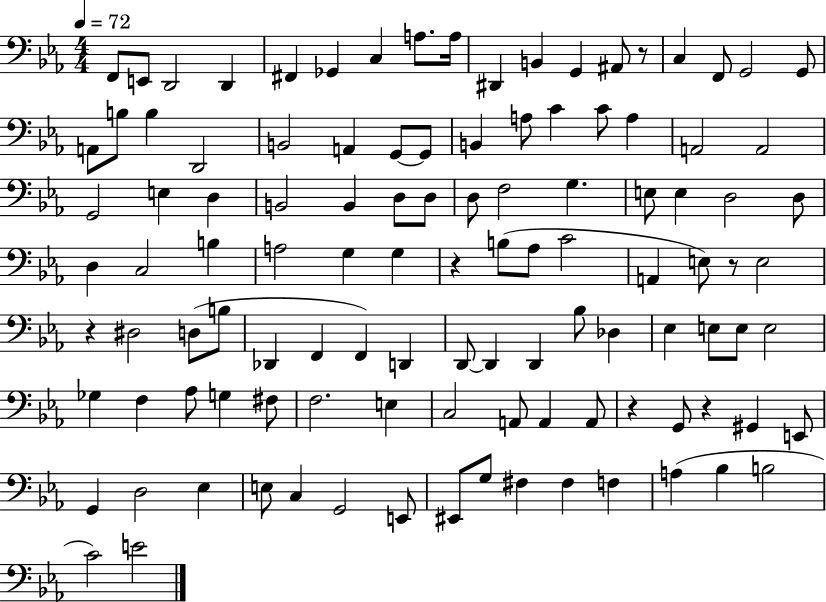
{
  \clef bass
  \numericTimeSignature
  \time 4/4
  \key ees \major
  \tempo 4 = 72
  f,8 e,8 d,2 d,4 | fis,4 ges,4 c4 a8. a16 | dis,4 b,4 g,4 ais,8 r8 | c4 f,8 g,2 g,8 | \break a,8 b8 b4 d,2 | b,2 a,4 g,8~ g,8 | b,4 a8 c'4 c'8 a4 | a,2 a,2 | \break g,2 e4 d4 | b,2 b,4 d8 d8 | d8 f2 g4. | e8 e4 d2 d8 | \break d4 c2 b4 | a2 g4 g4 | r4 b8( aes8 c'2 | a,4 e8) r8 e2 | \break r4 dis2 d8( b8 | des,4 f,4 f,4) d,4 | d,8~ d,4 d,4 bes8 des4 | ees4 e8 e8 e2 | \break ges4 f4 aes8 g4 fis8 | f2. e4 | c2 a,8 a,4 a,8 | r4 g,8 r4 gis,4 e,8 | \break g,4 d2 ees4 | e8 c4 g,2 e,8 | eis,8 g8 fis4 fis4 f4 | a4( bes4 b2 | \break c'2) e'2 | \bar "|."
}